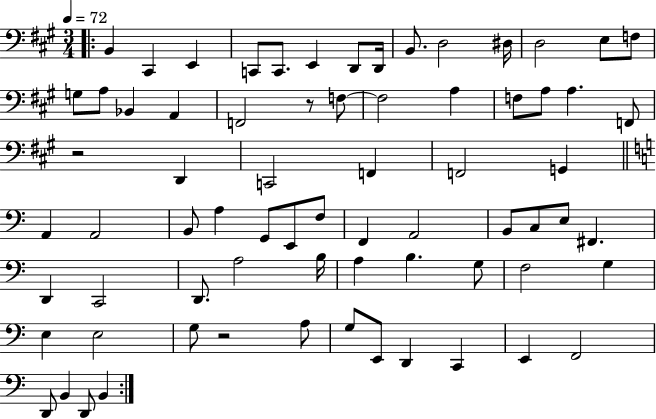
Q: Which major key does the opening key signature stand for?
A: A major